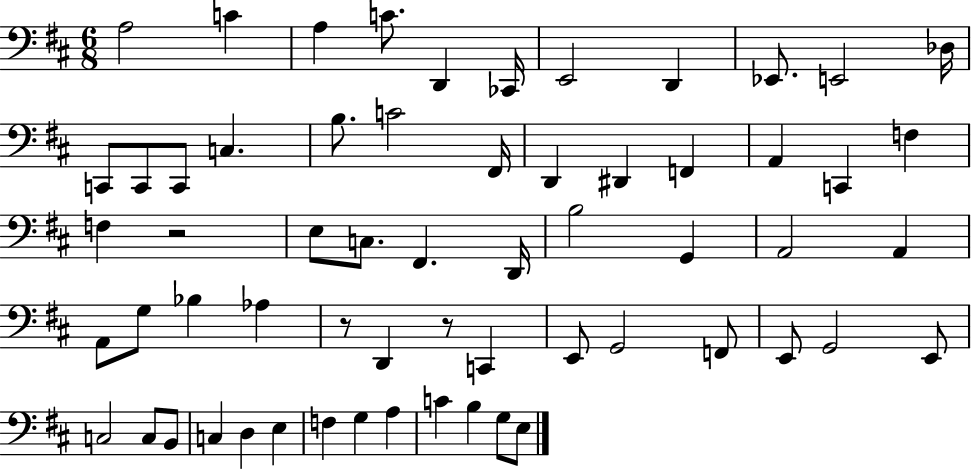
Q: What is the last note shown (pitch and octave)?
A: E3